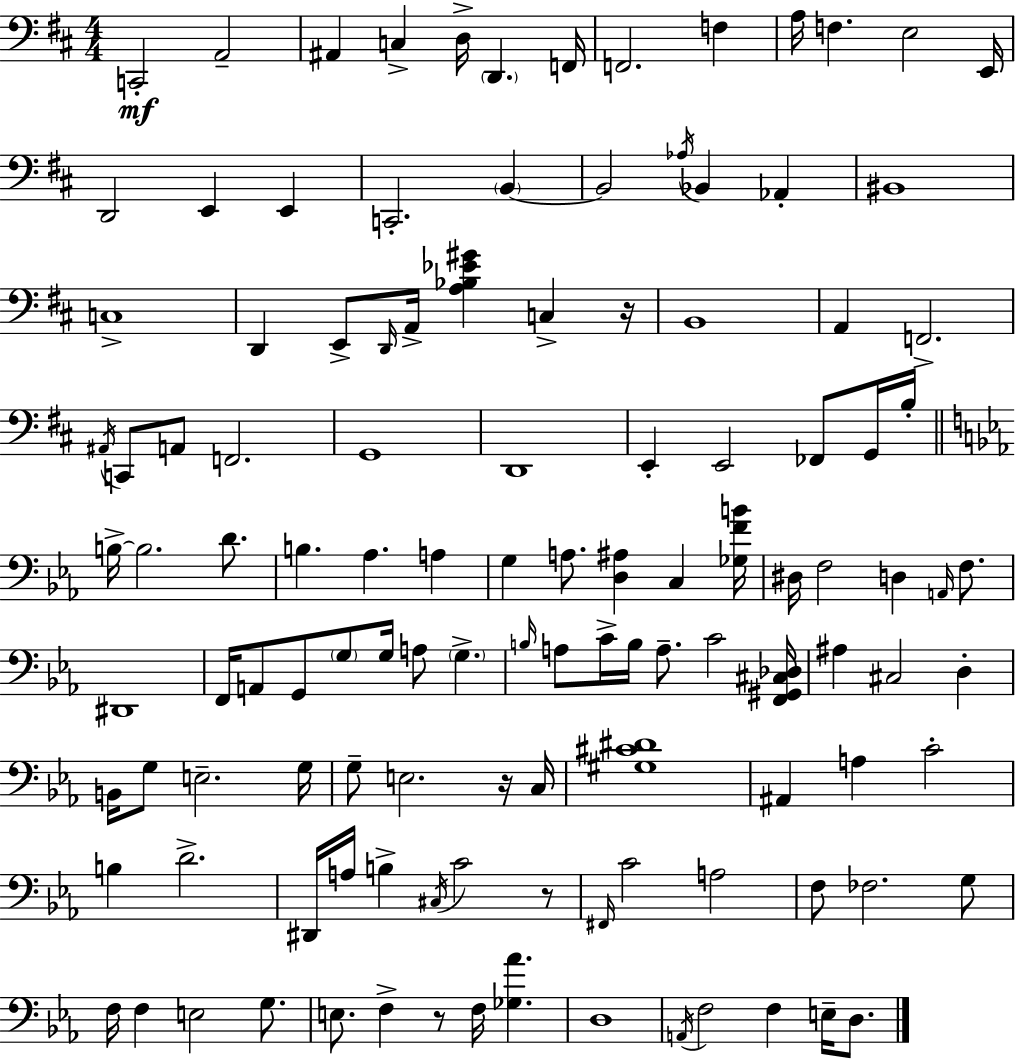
X:1
T:
M:4/4
L:1/8
K:D clef=bass
!mf!.=C,,4 !tenuto!A,,4 | ^A,,2 !accent!=C,2 !accent!D,/2 D,,3 =F,,/2 | =F,,6 =F,2 | A,/2 =F,3 E,4 E,,/2 |
D,,4 E,,2 E,,2 | .=C,,6 B,,2- | B,,4 {/_A,/2} _B,,2 ._A,,2 | ^B,,8 |
!accent!=C,8 | D,,2 !accent!E,, {D,,/2} !accent!A,,/2 [A,_B,_E^G]2 !accent!=C,2 z/2 | B,,8 | A,,2 !accent!=F,,6 |
{/^A,,/2} =C,, =A,, =F,,6 | G,,8 | D,,8 | .E,,2 E,,4 _F,, G,,/2 .B,/2 ||
K:Cm clef=bass
!accent!=B,/2- =B,6 D3/2 | =B,3 A,3 =A,2 | G,2 =A,3/2 [D,^A,]2 C,2 [_G,F=B]/2 | ^D,/2 F,4 =D,2 {=A,,/2} F,3/2 |
^D,,8 | F,,/2 =A,, G,, G, G,/2 =A, !accent!G,3 | {=B,/2} =A, !accent!C/2 =B,/2 !tenuto!=A,3/2 C4 [F,,^G,,^C,_D,]/2 | ^A,2 ^C,4 .D,2 |
=B,,/2 G, !tenuto!=E,6 G,/2 | !tenuto!G, =E,6 z/2 C,/2 | [^G,^C^D]8 | ^A,,2 =A,2 .C4 |
=B,2 !accent!D6 | ^D,,/2 =A,/2 !accent!=B,2 {/^C,/2} =C4 z | {^F,,/2} C4 =A,4 | F, _F,6 G, |
F,/2 F,2 =E,4 G,3/2 | =E,3/2 !accent!F,2 z F,/2 [_G,A]3 | D,8 | {/=A,,/2} F,4 F,2 !tenuto!=E,/2 D,3/2 |]